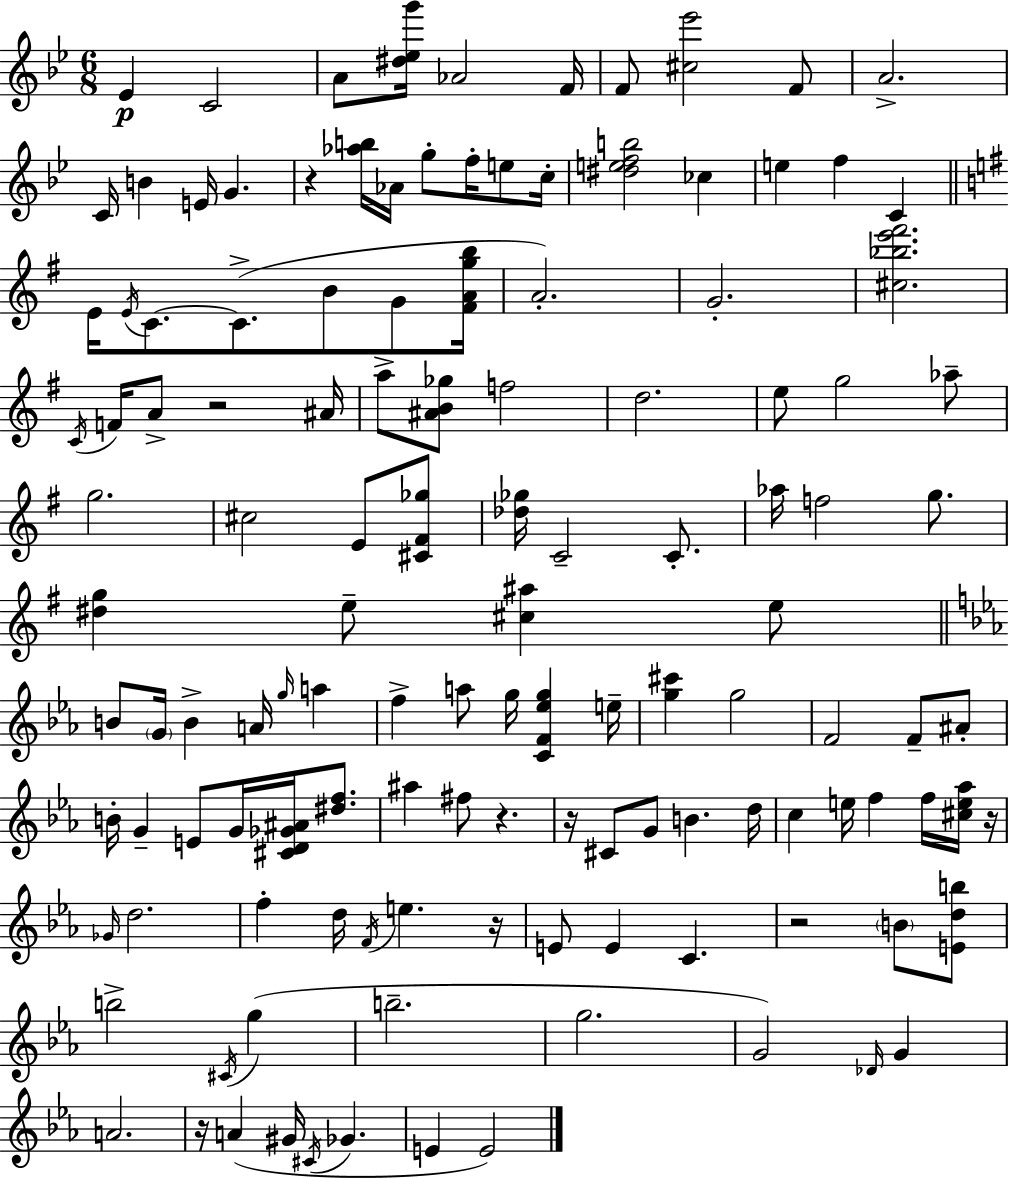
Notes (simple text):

Eb4/q C4/h A4/e [D#5,Eb5,G6]/s Ab4/h F4/s F4/e [C#5,Eb6]/h F4/e A4/h. C4/s B4/q E4/s G4/q. R/q [Ab5,B5]/s Ab4/s G5/e F5/s E5/e C5/s [D#5,E5,F5,B5]/h Cb5/q E5/q F5/q C4/q E4/s {E4/s} C4/e. C4/e. B4/e G4/e [F#4,A4,G5,B5]/s A4/h. G4/h. [C#5,Bb5,E6,F#6]/h. {C4/s} F4/s A4/e R/h A#4/s A5/e [A#4,B4,Gb5]/e F5/h D5/h. E5/e G5/h Ab5/e G5/h. C#5/h E4/e [C#4,F#4,Gb5]/e [Db5,Gb5]/s C4/h C4/e. Ab5/s F5/h G5/e. [D#5,G5]/q E5/e [C#5,A#5]/q E5/e B4/e G4/s B4/q A4/s {G5/s} A5/q F5/q A5/e G5/s [C4,F4,Eb5,G5]/q E5/s [G5,C#6]/q G5/h F4/h F4/e A#4/e B4/s G4/q E4/e G4/s [C#4,D4,Gb4,A#4]/s [D#5,F5]/e. A#5/q F#5/e R/q. R/s C#4/e G4/e B4/q. D5/s C5/q E5/s F5/q F5/s [C#5,E5,Ab5]/s R/s {Gb4/s} D5/h. F5/q D5/s {F4/s} E5/q. R/s E4/e E4/q C4/q. R/h B4/e [E4,D5,B5]/e B5/h {C#4/s} G5/q B5/h. G5/h. G4/h {Db4/s} G4/q A4/h. R/s A4/q G#4/s {C#4/s} Gb4/q. E4/q E4/h